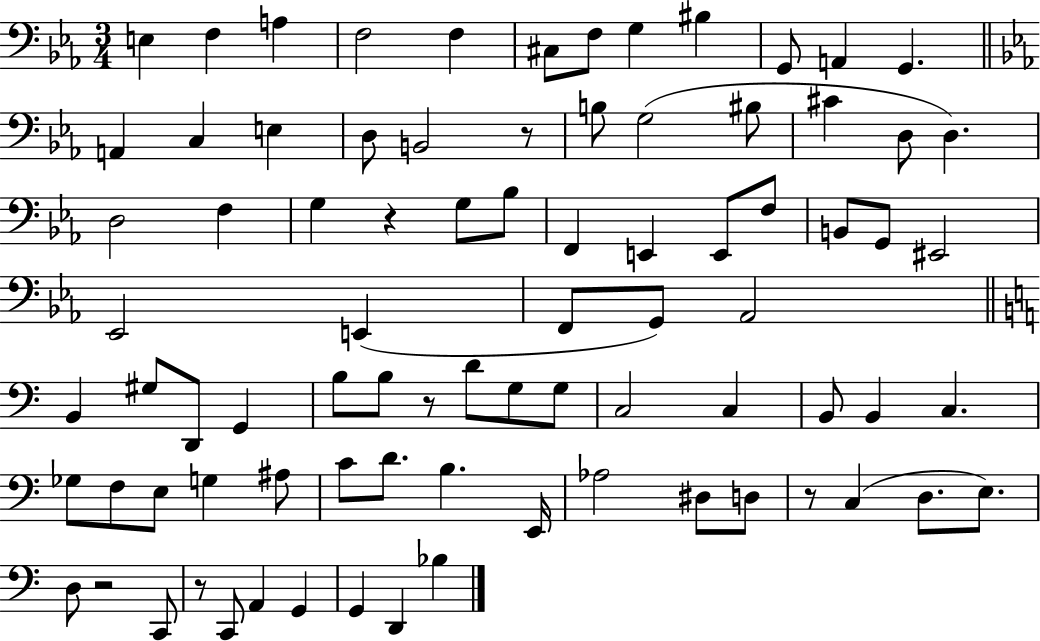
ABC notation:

X:1
T:
M:3/4
L:1/8
K:Eb clef=bass
=E,2 F,2 =A,2 | F,4 F,2 | ^C, F, G,2 ^B,2 | G,, =A,,2 G,,3 ||
K:Eb clef=bass
=A,,2 C,2 =E,2 | D, =B,,4 z | =B, (G,4 ^B, | ^C2 D, D,3) |
D,4 F,2 | G,2 z2 G, B, | F,,2 =E,,2 =E,, F, | =B,, G,, ^E,,4 |
E,,4 (=E,,2 | F,, G,,) A,,4 ||
K:Am clef=bass
B,,2 ^G, D,, =G,,2 | B, B, z D G, G, | C,4 C,2 | B,, B,,2 C,3 |
_G, F, E, =G,2 ^A, | C D3/2 B,3 E,,/2 | _A,4 ^D, =D, | z (C,2 D,3/2 E,3/2) |
D, z4 C,, | z C,, A,,2 G,,2 | G,,2 D,,2 _B,2 |]